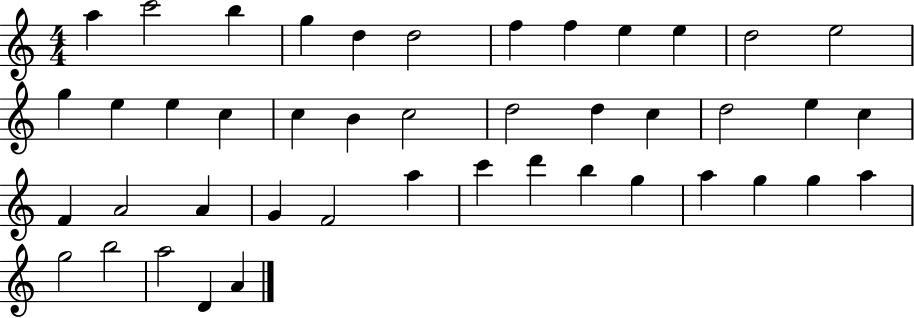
X:1
T:
M:4/4
L:1/8
K:C
a2 c'4 b2 | g2 d2 d4 | f2 f2 e2 e2 | d4 e4 |
g2 e2 e2 c2 | c2 B2 c4 | d4 d2 c2 | d4 e2 c2 |
F2 A4 A2 | G2 F4 a2 | c'2 d'2 b2 g2 | a2 g2 g2 a2 |
g4 b4 | a4 D2 A2 |]